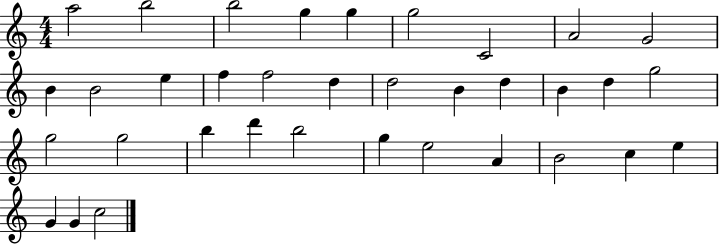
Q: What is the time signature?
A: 4/4